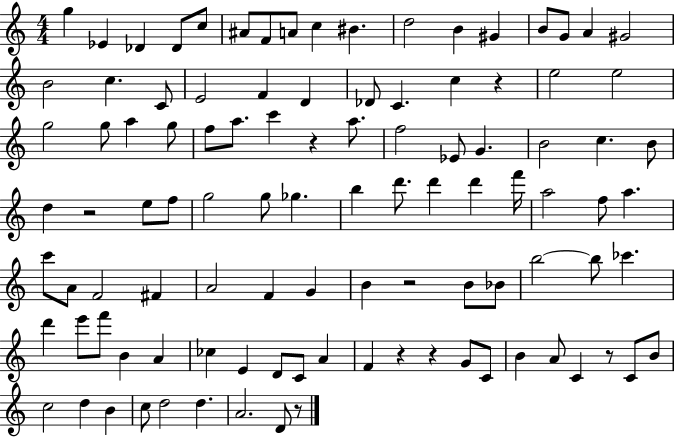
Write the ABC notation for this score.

X:1
T:
M:4/4
L:1/8
K:C
g2 _E2 _D2 _D c | ^A F =A c2 ^B3 | d4 B2 ^G2 | B G A2 ^G4 |
B4 c3 C | E4 F2 D2 | _D C3 c2 z2 | e4 e4 |
g4 g a2 g | f a3/2 c'2 z2 a3/2 | f4 _E G3 | B4 c3 B |
d2 z4 e f | g4 g _g3 | b2 d'3/2 d'2 d'2 f'/2 | a4 f a3 |
c' A F4 ^F2 | A4 F2 G2 | B2 z4 B _B | b4- b _c'3 |
d'2 e' f' B2 A2 | _c2 E2 D =C A2 | F2 z2 z2 G C | B2 A C2 z C B |
c4 d2 B2 | c d4 d3 | A6 D z |]